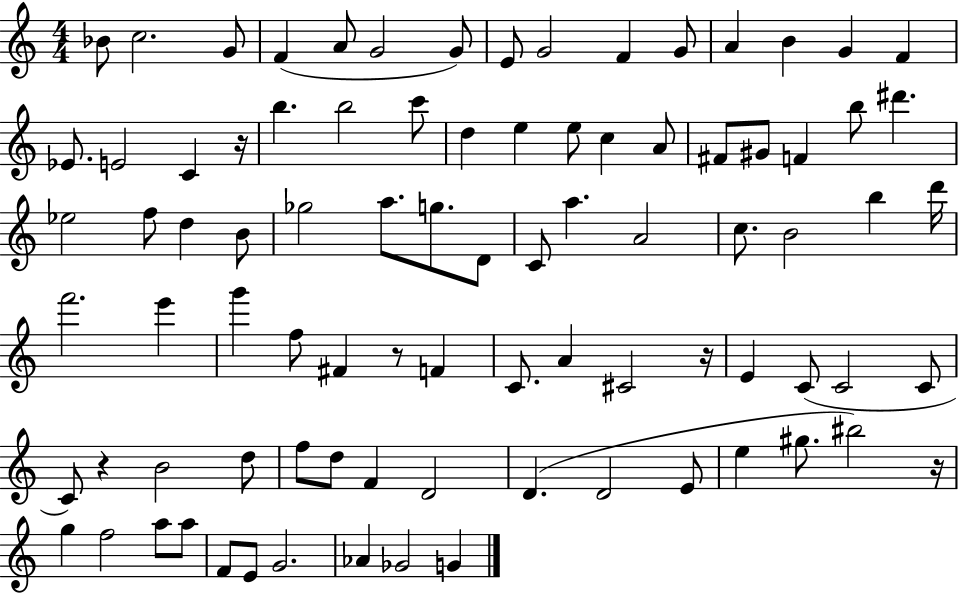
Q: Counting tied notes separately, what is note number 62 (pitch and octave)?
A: D5